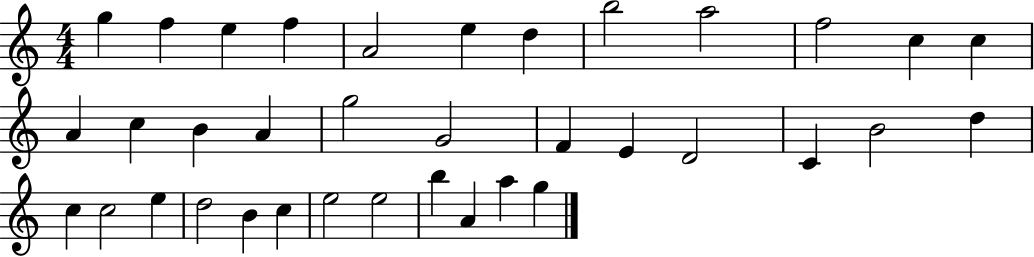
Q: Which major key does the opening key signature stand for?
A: C major